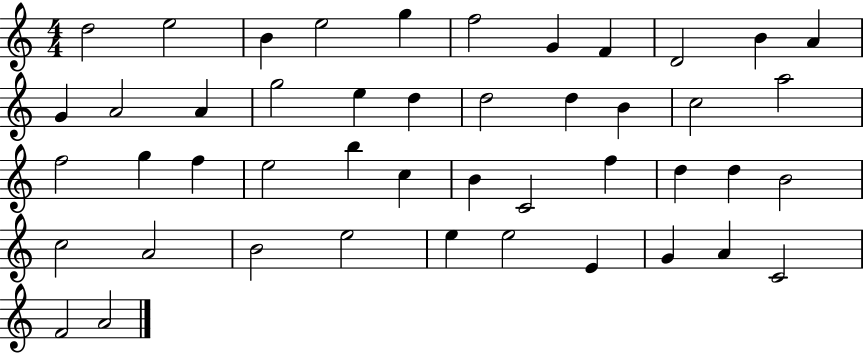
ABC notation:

X:1
T:
M:4/4
L:1/8
K:C
d4 e4 | B2 e4 g2 | f4 G2 F2 | D4 B2 A2 |
G2 A4 A2 | g4 e2 d2 | d4 d2 B2 | c4 a4 |
f4 g2 f2 | e4 b2 c2 | B2 C4 f2 | d2 d2 B4 |
c4 A4 | B4 e4 | e2 e4 E2 | G2 A2 C4 |
F4 A4 |]